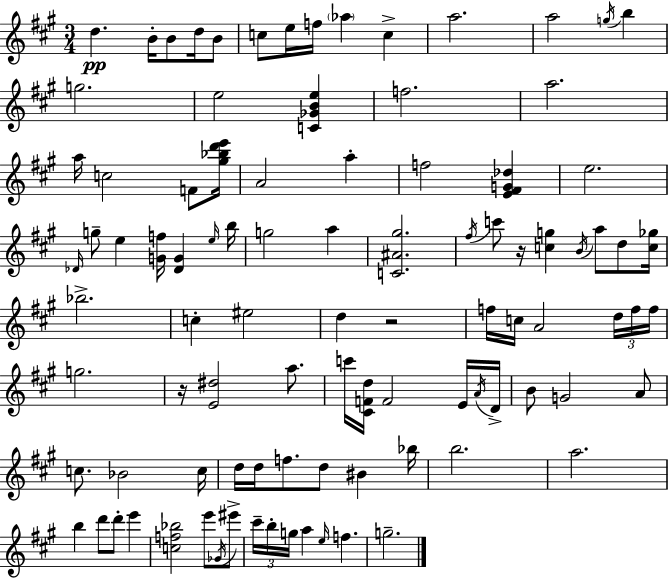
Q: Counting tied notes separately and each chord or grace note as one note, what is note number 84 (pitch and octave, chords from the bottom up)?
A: E6